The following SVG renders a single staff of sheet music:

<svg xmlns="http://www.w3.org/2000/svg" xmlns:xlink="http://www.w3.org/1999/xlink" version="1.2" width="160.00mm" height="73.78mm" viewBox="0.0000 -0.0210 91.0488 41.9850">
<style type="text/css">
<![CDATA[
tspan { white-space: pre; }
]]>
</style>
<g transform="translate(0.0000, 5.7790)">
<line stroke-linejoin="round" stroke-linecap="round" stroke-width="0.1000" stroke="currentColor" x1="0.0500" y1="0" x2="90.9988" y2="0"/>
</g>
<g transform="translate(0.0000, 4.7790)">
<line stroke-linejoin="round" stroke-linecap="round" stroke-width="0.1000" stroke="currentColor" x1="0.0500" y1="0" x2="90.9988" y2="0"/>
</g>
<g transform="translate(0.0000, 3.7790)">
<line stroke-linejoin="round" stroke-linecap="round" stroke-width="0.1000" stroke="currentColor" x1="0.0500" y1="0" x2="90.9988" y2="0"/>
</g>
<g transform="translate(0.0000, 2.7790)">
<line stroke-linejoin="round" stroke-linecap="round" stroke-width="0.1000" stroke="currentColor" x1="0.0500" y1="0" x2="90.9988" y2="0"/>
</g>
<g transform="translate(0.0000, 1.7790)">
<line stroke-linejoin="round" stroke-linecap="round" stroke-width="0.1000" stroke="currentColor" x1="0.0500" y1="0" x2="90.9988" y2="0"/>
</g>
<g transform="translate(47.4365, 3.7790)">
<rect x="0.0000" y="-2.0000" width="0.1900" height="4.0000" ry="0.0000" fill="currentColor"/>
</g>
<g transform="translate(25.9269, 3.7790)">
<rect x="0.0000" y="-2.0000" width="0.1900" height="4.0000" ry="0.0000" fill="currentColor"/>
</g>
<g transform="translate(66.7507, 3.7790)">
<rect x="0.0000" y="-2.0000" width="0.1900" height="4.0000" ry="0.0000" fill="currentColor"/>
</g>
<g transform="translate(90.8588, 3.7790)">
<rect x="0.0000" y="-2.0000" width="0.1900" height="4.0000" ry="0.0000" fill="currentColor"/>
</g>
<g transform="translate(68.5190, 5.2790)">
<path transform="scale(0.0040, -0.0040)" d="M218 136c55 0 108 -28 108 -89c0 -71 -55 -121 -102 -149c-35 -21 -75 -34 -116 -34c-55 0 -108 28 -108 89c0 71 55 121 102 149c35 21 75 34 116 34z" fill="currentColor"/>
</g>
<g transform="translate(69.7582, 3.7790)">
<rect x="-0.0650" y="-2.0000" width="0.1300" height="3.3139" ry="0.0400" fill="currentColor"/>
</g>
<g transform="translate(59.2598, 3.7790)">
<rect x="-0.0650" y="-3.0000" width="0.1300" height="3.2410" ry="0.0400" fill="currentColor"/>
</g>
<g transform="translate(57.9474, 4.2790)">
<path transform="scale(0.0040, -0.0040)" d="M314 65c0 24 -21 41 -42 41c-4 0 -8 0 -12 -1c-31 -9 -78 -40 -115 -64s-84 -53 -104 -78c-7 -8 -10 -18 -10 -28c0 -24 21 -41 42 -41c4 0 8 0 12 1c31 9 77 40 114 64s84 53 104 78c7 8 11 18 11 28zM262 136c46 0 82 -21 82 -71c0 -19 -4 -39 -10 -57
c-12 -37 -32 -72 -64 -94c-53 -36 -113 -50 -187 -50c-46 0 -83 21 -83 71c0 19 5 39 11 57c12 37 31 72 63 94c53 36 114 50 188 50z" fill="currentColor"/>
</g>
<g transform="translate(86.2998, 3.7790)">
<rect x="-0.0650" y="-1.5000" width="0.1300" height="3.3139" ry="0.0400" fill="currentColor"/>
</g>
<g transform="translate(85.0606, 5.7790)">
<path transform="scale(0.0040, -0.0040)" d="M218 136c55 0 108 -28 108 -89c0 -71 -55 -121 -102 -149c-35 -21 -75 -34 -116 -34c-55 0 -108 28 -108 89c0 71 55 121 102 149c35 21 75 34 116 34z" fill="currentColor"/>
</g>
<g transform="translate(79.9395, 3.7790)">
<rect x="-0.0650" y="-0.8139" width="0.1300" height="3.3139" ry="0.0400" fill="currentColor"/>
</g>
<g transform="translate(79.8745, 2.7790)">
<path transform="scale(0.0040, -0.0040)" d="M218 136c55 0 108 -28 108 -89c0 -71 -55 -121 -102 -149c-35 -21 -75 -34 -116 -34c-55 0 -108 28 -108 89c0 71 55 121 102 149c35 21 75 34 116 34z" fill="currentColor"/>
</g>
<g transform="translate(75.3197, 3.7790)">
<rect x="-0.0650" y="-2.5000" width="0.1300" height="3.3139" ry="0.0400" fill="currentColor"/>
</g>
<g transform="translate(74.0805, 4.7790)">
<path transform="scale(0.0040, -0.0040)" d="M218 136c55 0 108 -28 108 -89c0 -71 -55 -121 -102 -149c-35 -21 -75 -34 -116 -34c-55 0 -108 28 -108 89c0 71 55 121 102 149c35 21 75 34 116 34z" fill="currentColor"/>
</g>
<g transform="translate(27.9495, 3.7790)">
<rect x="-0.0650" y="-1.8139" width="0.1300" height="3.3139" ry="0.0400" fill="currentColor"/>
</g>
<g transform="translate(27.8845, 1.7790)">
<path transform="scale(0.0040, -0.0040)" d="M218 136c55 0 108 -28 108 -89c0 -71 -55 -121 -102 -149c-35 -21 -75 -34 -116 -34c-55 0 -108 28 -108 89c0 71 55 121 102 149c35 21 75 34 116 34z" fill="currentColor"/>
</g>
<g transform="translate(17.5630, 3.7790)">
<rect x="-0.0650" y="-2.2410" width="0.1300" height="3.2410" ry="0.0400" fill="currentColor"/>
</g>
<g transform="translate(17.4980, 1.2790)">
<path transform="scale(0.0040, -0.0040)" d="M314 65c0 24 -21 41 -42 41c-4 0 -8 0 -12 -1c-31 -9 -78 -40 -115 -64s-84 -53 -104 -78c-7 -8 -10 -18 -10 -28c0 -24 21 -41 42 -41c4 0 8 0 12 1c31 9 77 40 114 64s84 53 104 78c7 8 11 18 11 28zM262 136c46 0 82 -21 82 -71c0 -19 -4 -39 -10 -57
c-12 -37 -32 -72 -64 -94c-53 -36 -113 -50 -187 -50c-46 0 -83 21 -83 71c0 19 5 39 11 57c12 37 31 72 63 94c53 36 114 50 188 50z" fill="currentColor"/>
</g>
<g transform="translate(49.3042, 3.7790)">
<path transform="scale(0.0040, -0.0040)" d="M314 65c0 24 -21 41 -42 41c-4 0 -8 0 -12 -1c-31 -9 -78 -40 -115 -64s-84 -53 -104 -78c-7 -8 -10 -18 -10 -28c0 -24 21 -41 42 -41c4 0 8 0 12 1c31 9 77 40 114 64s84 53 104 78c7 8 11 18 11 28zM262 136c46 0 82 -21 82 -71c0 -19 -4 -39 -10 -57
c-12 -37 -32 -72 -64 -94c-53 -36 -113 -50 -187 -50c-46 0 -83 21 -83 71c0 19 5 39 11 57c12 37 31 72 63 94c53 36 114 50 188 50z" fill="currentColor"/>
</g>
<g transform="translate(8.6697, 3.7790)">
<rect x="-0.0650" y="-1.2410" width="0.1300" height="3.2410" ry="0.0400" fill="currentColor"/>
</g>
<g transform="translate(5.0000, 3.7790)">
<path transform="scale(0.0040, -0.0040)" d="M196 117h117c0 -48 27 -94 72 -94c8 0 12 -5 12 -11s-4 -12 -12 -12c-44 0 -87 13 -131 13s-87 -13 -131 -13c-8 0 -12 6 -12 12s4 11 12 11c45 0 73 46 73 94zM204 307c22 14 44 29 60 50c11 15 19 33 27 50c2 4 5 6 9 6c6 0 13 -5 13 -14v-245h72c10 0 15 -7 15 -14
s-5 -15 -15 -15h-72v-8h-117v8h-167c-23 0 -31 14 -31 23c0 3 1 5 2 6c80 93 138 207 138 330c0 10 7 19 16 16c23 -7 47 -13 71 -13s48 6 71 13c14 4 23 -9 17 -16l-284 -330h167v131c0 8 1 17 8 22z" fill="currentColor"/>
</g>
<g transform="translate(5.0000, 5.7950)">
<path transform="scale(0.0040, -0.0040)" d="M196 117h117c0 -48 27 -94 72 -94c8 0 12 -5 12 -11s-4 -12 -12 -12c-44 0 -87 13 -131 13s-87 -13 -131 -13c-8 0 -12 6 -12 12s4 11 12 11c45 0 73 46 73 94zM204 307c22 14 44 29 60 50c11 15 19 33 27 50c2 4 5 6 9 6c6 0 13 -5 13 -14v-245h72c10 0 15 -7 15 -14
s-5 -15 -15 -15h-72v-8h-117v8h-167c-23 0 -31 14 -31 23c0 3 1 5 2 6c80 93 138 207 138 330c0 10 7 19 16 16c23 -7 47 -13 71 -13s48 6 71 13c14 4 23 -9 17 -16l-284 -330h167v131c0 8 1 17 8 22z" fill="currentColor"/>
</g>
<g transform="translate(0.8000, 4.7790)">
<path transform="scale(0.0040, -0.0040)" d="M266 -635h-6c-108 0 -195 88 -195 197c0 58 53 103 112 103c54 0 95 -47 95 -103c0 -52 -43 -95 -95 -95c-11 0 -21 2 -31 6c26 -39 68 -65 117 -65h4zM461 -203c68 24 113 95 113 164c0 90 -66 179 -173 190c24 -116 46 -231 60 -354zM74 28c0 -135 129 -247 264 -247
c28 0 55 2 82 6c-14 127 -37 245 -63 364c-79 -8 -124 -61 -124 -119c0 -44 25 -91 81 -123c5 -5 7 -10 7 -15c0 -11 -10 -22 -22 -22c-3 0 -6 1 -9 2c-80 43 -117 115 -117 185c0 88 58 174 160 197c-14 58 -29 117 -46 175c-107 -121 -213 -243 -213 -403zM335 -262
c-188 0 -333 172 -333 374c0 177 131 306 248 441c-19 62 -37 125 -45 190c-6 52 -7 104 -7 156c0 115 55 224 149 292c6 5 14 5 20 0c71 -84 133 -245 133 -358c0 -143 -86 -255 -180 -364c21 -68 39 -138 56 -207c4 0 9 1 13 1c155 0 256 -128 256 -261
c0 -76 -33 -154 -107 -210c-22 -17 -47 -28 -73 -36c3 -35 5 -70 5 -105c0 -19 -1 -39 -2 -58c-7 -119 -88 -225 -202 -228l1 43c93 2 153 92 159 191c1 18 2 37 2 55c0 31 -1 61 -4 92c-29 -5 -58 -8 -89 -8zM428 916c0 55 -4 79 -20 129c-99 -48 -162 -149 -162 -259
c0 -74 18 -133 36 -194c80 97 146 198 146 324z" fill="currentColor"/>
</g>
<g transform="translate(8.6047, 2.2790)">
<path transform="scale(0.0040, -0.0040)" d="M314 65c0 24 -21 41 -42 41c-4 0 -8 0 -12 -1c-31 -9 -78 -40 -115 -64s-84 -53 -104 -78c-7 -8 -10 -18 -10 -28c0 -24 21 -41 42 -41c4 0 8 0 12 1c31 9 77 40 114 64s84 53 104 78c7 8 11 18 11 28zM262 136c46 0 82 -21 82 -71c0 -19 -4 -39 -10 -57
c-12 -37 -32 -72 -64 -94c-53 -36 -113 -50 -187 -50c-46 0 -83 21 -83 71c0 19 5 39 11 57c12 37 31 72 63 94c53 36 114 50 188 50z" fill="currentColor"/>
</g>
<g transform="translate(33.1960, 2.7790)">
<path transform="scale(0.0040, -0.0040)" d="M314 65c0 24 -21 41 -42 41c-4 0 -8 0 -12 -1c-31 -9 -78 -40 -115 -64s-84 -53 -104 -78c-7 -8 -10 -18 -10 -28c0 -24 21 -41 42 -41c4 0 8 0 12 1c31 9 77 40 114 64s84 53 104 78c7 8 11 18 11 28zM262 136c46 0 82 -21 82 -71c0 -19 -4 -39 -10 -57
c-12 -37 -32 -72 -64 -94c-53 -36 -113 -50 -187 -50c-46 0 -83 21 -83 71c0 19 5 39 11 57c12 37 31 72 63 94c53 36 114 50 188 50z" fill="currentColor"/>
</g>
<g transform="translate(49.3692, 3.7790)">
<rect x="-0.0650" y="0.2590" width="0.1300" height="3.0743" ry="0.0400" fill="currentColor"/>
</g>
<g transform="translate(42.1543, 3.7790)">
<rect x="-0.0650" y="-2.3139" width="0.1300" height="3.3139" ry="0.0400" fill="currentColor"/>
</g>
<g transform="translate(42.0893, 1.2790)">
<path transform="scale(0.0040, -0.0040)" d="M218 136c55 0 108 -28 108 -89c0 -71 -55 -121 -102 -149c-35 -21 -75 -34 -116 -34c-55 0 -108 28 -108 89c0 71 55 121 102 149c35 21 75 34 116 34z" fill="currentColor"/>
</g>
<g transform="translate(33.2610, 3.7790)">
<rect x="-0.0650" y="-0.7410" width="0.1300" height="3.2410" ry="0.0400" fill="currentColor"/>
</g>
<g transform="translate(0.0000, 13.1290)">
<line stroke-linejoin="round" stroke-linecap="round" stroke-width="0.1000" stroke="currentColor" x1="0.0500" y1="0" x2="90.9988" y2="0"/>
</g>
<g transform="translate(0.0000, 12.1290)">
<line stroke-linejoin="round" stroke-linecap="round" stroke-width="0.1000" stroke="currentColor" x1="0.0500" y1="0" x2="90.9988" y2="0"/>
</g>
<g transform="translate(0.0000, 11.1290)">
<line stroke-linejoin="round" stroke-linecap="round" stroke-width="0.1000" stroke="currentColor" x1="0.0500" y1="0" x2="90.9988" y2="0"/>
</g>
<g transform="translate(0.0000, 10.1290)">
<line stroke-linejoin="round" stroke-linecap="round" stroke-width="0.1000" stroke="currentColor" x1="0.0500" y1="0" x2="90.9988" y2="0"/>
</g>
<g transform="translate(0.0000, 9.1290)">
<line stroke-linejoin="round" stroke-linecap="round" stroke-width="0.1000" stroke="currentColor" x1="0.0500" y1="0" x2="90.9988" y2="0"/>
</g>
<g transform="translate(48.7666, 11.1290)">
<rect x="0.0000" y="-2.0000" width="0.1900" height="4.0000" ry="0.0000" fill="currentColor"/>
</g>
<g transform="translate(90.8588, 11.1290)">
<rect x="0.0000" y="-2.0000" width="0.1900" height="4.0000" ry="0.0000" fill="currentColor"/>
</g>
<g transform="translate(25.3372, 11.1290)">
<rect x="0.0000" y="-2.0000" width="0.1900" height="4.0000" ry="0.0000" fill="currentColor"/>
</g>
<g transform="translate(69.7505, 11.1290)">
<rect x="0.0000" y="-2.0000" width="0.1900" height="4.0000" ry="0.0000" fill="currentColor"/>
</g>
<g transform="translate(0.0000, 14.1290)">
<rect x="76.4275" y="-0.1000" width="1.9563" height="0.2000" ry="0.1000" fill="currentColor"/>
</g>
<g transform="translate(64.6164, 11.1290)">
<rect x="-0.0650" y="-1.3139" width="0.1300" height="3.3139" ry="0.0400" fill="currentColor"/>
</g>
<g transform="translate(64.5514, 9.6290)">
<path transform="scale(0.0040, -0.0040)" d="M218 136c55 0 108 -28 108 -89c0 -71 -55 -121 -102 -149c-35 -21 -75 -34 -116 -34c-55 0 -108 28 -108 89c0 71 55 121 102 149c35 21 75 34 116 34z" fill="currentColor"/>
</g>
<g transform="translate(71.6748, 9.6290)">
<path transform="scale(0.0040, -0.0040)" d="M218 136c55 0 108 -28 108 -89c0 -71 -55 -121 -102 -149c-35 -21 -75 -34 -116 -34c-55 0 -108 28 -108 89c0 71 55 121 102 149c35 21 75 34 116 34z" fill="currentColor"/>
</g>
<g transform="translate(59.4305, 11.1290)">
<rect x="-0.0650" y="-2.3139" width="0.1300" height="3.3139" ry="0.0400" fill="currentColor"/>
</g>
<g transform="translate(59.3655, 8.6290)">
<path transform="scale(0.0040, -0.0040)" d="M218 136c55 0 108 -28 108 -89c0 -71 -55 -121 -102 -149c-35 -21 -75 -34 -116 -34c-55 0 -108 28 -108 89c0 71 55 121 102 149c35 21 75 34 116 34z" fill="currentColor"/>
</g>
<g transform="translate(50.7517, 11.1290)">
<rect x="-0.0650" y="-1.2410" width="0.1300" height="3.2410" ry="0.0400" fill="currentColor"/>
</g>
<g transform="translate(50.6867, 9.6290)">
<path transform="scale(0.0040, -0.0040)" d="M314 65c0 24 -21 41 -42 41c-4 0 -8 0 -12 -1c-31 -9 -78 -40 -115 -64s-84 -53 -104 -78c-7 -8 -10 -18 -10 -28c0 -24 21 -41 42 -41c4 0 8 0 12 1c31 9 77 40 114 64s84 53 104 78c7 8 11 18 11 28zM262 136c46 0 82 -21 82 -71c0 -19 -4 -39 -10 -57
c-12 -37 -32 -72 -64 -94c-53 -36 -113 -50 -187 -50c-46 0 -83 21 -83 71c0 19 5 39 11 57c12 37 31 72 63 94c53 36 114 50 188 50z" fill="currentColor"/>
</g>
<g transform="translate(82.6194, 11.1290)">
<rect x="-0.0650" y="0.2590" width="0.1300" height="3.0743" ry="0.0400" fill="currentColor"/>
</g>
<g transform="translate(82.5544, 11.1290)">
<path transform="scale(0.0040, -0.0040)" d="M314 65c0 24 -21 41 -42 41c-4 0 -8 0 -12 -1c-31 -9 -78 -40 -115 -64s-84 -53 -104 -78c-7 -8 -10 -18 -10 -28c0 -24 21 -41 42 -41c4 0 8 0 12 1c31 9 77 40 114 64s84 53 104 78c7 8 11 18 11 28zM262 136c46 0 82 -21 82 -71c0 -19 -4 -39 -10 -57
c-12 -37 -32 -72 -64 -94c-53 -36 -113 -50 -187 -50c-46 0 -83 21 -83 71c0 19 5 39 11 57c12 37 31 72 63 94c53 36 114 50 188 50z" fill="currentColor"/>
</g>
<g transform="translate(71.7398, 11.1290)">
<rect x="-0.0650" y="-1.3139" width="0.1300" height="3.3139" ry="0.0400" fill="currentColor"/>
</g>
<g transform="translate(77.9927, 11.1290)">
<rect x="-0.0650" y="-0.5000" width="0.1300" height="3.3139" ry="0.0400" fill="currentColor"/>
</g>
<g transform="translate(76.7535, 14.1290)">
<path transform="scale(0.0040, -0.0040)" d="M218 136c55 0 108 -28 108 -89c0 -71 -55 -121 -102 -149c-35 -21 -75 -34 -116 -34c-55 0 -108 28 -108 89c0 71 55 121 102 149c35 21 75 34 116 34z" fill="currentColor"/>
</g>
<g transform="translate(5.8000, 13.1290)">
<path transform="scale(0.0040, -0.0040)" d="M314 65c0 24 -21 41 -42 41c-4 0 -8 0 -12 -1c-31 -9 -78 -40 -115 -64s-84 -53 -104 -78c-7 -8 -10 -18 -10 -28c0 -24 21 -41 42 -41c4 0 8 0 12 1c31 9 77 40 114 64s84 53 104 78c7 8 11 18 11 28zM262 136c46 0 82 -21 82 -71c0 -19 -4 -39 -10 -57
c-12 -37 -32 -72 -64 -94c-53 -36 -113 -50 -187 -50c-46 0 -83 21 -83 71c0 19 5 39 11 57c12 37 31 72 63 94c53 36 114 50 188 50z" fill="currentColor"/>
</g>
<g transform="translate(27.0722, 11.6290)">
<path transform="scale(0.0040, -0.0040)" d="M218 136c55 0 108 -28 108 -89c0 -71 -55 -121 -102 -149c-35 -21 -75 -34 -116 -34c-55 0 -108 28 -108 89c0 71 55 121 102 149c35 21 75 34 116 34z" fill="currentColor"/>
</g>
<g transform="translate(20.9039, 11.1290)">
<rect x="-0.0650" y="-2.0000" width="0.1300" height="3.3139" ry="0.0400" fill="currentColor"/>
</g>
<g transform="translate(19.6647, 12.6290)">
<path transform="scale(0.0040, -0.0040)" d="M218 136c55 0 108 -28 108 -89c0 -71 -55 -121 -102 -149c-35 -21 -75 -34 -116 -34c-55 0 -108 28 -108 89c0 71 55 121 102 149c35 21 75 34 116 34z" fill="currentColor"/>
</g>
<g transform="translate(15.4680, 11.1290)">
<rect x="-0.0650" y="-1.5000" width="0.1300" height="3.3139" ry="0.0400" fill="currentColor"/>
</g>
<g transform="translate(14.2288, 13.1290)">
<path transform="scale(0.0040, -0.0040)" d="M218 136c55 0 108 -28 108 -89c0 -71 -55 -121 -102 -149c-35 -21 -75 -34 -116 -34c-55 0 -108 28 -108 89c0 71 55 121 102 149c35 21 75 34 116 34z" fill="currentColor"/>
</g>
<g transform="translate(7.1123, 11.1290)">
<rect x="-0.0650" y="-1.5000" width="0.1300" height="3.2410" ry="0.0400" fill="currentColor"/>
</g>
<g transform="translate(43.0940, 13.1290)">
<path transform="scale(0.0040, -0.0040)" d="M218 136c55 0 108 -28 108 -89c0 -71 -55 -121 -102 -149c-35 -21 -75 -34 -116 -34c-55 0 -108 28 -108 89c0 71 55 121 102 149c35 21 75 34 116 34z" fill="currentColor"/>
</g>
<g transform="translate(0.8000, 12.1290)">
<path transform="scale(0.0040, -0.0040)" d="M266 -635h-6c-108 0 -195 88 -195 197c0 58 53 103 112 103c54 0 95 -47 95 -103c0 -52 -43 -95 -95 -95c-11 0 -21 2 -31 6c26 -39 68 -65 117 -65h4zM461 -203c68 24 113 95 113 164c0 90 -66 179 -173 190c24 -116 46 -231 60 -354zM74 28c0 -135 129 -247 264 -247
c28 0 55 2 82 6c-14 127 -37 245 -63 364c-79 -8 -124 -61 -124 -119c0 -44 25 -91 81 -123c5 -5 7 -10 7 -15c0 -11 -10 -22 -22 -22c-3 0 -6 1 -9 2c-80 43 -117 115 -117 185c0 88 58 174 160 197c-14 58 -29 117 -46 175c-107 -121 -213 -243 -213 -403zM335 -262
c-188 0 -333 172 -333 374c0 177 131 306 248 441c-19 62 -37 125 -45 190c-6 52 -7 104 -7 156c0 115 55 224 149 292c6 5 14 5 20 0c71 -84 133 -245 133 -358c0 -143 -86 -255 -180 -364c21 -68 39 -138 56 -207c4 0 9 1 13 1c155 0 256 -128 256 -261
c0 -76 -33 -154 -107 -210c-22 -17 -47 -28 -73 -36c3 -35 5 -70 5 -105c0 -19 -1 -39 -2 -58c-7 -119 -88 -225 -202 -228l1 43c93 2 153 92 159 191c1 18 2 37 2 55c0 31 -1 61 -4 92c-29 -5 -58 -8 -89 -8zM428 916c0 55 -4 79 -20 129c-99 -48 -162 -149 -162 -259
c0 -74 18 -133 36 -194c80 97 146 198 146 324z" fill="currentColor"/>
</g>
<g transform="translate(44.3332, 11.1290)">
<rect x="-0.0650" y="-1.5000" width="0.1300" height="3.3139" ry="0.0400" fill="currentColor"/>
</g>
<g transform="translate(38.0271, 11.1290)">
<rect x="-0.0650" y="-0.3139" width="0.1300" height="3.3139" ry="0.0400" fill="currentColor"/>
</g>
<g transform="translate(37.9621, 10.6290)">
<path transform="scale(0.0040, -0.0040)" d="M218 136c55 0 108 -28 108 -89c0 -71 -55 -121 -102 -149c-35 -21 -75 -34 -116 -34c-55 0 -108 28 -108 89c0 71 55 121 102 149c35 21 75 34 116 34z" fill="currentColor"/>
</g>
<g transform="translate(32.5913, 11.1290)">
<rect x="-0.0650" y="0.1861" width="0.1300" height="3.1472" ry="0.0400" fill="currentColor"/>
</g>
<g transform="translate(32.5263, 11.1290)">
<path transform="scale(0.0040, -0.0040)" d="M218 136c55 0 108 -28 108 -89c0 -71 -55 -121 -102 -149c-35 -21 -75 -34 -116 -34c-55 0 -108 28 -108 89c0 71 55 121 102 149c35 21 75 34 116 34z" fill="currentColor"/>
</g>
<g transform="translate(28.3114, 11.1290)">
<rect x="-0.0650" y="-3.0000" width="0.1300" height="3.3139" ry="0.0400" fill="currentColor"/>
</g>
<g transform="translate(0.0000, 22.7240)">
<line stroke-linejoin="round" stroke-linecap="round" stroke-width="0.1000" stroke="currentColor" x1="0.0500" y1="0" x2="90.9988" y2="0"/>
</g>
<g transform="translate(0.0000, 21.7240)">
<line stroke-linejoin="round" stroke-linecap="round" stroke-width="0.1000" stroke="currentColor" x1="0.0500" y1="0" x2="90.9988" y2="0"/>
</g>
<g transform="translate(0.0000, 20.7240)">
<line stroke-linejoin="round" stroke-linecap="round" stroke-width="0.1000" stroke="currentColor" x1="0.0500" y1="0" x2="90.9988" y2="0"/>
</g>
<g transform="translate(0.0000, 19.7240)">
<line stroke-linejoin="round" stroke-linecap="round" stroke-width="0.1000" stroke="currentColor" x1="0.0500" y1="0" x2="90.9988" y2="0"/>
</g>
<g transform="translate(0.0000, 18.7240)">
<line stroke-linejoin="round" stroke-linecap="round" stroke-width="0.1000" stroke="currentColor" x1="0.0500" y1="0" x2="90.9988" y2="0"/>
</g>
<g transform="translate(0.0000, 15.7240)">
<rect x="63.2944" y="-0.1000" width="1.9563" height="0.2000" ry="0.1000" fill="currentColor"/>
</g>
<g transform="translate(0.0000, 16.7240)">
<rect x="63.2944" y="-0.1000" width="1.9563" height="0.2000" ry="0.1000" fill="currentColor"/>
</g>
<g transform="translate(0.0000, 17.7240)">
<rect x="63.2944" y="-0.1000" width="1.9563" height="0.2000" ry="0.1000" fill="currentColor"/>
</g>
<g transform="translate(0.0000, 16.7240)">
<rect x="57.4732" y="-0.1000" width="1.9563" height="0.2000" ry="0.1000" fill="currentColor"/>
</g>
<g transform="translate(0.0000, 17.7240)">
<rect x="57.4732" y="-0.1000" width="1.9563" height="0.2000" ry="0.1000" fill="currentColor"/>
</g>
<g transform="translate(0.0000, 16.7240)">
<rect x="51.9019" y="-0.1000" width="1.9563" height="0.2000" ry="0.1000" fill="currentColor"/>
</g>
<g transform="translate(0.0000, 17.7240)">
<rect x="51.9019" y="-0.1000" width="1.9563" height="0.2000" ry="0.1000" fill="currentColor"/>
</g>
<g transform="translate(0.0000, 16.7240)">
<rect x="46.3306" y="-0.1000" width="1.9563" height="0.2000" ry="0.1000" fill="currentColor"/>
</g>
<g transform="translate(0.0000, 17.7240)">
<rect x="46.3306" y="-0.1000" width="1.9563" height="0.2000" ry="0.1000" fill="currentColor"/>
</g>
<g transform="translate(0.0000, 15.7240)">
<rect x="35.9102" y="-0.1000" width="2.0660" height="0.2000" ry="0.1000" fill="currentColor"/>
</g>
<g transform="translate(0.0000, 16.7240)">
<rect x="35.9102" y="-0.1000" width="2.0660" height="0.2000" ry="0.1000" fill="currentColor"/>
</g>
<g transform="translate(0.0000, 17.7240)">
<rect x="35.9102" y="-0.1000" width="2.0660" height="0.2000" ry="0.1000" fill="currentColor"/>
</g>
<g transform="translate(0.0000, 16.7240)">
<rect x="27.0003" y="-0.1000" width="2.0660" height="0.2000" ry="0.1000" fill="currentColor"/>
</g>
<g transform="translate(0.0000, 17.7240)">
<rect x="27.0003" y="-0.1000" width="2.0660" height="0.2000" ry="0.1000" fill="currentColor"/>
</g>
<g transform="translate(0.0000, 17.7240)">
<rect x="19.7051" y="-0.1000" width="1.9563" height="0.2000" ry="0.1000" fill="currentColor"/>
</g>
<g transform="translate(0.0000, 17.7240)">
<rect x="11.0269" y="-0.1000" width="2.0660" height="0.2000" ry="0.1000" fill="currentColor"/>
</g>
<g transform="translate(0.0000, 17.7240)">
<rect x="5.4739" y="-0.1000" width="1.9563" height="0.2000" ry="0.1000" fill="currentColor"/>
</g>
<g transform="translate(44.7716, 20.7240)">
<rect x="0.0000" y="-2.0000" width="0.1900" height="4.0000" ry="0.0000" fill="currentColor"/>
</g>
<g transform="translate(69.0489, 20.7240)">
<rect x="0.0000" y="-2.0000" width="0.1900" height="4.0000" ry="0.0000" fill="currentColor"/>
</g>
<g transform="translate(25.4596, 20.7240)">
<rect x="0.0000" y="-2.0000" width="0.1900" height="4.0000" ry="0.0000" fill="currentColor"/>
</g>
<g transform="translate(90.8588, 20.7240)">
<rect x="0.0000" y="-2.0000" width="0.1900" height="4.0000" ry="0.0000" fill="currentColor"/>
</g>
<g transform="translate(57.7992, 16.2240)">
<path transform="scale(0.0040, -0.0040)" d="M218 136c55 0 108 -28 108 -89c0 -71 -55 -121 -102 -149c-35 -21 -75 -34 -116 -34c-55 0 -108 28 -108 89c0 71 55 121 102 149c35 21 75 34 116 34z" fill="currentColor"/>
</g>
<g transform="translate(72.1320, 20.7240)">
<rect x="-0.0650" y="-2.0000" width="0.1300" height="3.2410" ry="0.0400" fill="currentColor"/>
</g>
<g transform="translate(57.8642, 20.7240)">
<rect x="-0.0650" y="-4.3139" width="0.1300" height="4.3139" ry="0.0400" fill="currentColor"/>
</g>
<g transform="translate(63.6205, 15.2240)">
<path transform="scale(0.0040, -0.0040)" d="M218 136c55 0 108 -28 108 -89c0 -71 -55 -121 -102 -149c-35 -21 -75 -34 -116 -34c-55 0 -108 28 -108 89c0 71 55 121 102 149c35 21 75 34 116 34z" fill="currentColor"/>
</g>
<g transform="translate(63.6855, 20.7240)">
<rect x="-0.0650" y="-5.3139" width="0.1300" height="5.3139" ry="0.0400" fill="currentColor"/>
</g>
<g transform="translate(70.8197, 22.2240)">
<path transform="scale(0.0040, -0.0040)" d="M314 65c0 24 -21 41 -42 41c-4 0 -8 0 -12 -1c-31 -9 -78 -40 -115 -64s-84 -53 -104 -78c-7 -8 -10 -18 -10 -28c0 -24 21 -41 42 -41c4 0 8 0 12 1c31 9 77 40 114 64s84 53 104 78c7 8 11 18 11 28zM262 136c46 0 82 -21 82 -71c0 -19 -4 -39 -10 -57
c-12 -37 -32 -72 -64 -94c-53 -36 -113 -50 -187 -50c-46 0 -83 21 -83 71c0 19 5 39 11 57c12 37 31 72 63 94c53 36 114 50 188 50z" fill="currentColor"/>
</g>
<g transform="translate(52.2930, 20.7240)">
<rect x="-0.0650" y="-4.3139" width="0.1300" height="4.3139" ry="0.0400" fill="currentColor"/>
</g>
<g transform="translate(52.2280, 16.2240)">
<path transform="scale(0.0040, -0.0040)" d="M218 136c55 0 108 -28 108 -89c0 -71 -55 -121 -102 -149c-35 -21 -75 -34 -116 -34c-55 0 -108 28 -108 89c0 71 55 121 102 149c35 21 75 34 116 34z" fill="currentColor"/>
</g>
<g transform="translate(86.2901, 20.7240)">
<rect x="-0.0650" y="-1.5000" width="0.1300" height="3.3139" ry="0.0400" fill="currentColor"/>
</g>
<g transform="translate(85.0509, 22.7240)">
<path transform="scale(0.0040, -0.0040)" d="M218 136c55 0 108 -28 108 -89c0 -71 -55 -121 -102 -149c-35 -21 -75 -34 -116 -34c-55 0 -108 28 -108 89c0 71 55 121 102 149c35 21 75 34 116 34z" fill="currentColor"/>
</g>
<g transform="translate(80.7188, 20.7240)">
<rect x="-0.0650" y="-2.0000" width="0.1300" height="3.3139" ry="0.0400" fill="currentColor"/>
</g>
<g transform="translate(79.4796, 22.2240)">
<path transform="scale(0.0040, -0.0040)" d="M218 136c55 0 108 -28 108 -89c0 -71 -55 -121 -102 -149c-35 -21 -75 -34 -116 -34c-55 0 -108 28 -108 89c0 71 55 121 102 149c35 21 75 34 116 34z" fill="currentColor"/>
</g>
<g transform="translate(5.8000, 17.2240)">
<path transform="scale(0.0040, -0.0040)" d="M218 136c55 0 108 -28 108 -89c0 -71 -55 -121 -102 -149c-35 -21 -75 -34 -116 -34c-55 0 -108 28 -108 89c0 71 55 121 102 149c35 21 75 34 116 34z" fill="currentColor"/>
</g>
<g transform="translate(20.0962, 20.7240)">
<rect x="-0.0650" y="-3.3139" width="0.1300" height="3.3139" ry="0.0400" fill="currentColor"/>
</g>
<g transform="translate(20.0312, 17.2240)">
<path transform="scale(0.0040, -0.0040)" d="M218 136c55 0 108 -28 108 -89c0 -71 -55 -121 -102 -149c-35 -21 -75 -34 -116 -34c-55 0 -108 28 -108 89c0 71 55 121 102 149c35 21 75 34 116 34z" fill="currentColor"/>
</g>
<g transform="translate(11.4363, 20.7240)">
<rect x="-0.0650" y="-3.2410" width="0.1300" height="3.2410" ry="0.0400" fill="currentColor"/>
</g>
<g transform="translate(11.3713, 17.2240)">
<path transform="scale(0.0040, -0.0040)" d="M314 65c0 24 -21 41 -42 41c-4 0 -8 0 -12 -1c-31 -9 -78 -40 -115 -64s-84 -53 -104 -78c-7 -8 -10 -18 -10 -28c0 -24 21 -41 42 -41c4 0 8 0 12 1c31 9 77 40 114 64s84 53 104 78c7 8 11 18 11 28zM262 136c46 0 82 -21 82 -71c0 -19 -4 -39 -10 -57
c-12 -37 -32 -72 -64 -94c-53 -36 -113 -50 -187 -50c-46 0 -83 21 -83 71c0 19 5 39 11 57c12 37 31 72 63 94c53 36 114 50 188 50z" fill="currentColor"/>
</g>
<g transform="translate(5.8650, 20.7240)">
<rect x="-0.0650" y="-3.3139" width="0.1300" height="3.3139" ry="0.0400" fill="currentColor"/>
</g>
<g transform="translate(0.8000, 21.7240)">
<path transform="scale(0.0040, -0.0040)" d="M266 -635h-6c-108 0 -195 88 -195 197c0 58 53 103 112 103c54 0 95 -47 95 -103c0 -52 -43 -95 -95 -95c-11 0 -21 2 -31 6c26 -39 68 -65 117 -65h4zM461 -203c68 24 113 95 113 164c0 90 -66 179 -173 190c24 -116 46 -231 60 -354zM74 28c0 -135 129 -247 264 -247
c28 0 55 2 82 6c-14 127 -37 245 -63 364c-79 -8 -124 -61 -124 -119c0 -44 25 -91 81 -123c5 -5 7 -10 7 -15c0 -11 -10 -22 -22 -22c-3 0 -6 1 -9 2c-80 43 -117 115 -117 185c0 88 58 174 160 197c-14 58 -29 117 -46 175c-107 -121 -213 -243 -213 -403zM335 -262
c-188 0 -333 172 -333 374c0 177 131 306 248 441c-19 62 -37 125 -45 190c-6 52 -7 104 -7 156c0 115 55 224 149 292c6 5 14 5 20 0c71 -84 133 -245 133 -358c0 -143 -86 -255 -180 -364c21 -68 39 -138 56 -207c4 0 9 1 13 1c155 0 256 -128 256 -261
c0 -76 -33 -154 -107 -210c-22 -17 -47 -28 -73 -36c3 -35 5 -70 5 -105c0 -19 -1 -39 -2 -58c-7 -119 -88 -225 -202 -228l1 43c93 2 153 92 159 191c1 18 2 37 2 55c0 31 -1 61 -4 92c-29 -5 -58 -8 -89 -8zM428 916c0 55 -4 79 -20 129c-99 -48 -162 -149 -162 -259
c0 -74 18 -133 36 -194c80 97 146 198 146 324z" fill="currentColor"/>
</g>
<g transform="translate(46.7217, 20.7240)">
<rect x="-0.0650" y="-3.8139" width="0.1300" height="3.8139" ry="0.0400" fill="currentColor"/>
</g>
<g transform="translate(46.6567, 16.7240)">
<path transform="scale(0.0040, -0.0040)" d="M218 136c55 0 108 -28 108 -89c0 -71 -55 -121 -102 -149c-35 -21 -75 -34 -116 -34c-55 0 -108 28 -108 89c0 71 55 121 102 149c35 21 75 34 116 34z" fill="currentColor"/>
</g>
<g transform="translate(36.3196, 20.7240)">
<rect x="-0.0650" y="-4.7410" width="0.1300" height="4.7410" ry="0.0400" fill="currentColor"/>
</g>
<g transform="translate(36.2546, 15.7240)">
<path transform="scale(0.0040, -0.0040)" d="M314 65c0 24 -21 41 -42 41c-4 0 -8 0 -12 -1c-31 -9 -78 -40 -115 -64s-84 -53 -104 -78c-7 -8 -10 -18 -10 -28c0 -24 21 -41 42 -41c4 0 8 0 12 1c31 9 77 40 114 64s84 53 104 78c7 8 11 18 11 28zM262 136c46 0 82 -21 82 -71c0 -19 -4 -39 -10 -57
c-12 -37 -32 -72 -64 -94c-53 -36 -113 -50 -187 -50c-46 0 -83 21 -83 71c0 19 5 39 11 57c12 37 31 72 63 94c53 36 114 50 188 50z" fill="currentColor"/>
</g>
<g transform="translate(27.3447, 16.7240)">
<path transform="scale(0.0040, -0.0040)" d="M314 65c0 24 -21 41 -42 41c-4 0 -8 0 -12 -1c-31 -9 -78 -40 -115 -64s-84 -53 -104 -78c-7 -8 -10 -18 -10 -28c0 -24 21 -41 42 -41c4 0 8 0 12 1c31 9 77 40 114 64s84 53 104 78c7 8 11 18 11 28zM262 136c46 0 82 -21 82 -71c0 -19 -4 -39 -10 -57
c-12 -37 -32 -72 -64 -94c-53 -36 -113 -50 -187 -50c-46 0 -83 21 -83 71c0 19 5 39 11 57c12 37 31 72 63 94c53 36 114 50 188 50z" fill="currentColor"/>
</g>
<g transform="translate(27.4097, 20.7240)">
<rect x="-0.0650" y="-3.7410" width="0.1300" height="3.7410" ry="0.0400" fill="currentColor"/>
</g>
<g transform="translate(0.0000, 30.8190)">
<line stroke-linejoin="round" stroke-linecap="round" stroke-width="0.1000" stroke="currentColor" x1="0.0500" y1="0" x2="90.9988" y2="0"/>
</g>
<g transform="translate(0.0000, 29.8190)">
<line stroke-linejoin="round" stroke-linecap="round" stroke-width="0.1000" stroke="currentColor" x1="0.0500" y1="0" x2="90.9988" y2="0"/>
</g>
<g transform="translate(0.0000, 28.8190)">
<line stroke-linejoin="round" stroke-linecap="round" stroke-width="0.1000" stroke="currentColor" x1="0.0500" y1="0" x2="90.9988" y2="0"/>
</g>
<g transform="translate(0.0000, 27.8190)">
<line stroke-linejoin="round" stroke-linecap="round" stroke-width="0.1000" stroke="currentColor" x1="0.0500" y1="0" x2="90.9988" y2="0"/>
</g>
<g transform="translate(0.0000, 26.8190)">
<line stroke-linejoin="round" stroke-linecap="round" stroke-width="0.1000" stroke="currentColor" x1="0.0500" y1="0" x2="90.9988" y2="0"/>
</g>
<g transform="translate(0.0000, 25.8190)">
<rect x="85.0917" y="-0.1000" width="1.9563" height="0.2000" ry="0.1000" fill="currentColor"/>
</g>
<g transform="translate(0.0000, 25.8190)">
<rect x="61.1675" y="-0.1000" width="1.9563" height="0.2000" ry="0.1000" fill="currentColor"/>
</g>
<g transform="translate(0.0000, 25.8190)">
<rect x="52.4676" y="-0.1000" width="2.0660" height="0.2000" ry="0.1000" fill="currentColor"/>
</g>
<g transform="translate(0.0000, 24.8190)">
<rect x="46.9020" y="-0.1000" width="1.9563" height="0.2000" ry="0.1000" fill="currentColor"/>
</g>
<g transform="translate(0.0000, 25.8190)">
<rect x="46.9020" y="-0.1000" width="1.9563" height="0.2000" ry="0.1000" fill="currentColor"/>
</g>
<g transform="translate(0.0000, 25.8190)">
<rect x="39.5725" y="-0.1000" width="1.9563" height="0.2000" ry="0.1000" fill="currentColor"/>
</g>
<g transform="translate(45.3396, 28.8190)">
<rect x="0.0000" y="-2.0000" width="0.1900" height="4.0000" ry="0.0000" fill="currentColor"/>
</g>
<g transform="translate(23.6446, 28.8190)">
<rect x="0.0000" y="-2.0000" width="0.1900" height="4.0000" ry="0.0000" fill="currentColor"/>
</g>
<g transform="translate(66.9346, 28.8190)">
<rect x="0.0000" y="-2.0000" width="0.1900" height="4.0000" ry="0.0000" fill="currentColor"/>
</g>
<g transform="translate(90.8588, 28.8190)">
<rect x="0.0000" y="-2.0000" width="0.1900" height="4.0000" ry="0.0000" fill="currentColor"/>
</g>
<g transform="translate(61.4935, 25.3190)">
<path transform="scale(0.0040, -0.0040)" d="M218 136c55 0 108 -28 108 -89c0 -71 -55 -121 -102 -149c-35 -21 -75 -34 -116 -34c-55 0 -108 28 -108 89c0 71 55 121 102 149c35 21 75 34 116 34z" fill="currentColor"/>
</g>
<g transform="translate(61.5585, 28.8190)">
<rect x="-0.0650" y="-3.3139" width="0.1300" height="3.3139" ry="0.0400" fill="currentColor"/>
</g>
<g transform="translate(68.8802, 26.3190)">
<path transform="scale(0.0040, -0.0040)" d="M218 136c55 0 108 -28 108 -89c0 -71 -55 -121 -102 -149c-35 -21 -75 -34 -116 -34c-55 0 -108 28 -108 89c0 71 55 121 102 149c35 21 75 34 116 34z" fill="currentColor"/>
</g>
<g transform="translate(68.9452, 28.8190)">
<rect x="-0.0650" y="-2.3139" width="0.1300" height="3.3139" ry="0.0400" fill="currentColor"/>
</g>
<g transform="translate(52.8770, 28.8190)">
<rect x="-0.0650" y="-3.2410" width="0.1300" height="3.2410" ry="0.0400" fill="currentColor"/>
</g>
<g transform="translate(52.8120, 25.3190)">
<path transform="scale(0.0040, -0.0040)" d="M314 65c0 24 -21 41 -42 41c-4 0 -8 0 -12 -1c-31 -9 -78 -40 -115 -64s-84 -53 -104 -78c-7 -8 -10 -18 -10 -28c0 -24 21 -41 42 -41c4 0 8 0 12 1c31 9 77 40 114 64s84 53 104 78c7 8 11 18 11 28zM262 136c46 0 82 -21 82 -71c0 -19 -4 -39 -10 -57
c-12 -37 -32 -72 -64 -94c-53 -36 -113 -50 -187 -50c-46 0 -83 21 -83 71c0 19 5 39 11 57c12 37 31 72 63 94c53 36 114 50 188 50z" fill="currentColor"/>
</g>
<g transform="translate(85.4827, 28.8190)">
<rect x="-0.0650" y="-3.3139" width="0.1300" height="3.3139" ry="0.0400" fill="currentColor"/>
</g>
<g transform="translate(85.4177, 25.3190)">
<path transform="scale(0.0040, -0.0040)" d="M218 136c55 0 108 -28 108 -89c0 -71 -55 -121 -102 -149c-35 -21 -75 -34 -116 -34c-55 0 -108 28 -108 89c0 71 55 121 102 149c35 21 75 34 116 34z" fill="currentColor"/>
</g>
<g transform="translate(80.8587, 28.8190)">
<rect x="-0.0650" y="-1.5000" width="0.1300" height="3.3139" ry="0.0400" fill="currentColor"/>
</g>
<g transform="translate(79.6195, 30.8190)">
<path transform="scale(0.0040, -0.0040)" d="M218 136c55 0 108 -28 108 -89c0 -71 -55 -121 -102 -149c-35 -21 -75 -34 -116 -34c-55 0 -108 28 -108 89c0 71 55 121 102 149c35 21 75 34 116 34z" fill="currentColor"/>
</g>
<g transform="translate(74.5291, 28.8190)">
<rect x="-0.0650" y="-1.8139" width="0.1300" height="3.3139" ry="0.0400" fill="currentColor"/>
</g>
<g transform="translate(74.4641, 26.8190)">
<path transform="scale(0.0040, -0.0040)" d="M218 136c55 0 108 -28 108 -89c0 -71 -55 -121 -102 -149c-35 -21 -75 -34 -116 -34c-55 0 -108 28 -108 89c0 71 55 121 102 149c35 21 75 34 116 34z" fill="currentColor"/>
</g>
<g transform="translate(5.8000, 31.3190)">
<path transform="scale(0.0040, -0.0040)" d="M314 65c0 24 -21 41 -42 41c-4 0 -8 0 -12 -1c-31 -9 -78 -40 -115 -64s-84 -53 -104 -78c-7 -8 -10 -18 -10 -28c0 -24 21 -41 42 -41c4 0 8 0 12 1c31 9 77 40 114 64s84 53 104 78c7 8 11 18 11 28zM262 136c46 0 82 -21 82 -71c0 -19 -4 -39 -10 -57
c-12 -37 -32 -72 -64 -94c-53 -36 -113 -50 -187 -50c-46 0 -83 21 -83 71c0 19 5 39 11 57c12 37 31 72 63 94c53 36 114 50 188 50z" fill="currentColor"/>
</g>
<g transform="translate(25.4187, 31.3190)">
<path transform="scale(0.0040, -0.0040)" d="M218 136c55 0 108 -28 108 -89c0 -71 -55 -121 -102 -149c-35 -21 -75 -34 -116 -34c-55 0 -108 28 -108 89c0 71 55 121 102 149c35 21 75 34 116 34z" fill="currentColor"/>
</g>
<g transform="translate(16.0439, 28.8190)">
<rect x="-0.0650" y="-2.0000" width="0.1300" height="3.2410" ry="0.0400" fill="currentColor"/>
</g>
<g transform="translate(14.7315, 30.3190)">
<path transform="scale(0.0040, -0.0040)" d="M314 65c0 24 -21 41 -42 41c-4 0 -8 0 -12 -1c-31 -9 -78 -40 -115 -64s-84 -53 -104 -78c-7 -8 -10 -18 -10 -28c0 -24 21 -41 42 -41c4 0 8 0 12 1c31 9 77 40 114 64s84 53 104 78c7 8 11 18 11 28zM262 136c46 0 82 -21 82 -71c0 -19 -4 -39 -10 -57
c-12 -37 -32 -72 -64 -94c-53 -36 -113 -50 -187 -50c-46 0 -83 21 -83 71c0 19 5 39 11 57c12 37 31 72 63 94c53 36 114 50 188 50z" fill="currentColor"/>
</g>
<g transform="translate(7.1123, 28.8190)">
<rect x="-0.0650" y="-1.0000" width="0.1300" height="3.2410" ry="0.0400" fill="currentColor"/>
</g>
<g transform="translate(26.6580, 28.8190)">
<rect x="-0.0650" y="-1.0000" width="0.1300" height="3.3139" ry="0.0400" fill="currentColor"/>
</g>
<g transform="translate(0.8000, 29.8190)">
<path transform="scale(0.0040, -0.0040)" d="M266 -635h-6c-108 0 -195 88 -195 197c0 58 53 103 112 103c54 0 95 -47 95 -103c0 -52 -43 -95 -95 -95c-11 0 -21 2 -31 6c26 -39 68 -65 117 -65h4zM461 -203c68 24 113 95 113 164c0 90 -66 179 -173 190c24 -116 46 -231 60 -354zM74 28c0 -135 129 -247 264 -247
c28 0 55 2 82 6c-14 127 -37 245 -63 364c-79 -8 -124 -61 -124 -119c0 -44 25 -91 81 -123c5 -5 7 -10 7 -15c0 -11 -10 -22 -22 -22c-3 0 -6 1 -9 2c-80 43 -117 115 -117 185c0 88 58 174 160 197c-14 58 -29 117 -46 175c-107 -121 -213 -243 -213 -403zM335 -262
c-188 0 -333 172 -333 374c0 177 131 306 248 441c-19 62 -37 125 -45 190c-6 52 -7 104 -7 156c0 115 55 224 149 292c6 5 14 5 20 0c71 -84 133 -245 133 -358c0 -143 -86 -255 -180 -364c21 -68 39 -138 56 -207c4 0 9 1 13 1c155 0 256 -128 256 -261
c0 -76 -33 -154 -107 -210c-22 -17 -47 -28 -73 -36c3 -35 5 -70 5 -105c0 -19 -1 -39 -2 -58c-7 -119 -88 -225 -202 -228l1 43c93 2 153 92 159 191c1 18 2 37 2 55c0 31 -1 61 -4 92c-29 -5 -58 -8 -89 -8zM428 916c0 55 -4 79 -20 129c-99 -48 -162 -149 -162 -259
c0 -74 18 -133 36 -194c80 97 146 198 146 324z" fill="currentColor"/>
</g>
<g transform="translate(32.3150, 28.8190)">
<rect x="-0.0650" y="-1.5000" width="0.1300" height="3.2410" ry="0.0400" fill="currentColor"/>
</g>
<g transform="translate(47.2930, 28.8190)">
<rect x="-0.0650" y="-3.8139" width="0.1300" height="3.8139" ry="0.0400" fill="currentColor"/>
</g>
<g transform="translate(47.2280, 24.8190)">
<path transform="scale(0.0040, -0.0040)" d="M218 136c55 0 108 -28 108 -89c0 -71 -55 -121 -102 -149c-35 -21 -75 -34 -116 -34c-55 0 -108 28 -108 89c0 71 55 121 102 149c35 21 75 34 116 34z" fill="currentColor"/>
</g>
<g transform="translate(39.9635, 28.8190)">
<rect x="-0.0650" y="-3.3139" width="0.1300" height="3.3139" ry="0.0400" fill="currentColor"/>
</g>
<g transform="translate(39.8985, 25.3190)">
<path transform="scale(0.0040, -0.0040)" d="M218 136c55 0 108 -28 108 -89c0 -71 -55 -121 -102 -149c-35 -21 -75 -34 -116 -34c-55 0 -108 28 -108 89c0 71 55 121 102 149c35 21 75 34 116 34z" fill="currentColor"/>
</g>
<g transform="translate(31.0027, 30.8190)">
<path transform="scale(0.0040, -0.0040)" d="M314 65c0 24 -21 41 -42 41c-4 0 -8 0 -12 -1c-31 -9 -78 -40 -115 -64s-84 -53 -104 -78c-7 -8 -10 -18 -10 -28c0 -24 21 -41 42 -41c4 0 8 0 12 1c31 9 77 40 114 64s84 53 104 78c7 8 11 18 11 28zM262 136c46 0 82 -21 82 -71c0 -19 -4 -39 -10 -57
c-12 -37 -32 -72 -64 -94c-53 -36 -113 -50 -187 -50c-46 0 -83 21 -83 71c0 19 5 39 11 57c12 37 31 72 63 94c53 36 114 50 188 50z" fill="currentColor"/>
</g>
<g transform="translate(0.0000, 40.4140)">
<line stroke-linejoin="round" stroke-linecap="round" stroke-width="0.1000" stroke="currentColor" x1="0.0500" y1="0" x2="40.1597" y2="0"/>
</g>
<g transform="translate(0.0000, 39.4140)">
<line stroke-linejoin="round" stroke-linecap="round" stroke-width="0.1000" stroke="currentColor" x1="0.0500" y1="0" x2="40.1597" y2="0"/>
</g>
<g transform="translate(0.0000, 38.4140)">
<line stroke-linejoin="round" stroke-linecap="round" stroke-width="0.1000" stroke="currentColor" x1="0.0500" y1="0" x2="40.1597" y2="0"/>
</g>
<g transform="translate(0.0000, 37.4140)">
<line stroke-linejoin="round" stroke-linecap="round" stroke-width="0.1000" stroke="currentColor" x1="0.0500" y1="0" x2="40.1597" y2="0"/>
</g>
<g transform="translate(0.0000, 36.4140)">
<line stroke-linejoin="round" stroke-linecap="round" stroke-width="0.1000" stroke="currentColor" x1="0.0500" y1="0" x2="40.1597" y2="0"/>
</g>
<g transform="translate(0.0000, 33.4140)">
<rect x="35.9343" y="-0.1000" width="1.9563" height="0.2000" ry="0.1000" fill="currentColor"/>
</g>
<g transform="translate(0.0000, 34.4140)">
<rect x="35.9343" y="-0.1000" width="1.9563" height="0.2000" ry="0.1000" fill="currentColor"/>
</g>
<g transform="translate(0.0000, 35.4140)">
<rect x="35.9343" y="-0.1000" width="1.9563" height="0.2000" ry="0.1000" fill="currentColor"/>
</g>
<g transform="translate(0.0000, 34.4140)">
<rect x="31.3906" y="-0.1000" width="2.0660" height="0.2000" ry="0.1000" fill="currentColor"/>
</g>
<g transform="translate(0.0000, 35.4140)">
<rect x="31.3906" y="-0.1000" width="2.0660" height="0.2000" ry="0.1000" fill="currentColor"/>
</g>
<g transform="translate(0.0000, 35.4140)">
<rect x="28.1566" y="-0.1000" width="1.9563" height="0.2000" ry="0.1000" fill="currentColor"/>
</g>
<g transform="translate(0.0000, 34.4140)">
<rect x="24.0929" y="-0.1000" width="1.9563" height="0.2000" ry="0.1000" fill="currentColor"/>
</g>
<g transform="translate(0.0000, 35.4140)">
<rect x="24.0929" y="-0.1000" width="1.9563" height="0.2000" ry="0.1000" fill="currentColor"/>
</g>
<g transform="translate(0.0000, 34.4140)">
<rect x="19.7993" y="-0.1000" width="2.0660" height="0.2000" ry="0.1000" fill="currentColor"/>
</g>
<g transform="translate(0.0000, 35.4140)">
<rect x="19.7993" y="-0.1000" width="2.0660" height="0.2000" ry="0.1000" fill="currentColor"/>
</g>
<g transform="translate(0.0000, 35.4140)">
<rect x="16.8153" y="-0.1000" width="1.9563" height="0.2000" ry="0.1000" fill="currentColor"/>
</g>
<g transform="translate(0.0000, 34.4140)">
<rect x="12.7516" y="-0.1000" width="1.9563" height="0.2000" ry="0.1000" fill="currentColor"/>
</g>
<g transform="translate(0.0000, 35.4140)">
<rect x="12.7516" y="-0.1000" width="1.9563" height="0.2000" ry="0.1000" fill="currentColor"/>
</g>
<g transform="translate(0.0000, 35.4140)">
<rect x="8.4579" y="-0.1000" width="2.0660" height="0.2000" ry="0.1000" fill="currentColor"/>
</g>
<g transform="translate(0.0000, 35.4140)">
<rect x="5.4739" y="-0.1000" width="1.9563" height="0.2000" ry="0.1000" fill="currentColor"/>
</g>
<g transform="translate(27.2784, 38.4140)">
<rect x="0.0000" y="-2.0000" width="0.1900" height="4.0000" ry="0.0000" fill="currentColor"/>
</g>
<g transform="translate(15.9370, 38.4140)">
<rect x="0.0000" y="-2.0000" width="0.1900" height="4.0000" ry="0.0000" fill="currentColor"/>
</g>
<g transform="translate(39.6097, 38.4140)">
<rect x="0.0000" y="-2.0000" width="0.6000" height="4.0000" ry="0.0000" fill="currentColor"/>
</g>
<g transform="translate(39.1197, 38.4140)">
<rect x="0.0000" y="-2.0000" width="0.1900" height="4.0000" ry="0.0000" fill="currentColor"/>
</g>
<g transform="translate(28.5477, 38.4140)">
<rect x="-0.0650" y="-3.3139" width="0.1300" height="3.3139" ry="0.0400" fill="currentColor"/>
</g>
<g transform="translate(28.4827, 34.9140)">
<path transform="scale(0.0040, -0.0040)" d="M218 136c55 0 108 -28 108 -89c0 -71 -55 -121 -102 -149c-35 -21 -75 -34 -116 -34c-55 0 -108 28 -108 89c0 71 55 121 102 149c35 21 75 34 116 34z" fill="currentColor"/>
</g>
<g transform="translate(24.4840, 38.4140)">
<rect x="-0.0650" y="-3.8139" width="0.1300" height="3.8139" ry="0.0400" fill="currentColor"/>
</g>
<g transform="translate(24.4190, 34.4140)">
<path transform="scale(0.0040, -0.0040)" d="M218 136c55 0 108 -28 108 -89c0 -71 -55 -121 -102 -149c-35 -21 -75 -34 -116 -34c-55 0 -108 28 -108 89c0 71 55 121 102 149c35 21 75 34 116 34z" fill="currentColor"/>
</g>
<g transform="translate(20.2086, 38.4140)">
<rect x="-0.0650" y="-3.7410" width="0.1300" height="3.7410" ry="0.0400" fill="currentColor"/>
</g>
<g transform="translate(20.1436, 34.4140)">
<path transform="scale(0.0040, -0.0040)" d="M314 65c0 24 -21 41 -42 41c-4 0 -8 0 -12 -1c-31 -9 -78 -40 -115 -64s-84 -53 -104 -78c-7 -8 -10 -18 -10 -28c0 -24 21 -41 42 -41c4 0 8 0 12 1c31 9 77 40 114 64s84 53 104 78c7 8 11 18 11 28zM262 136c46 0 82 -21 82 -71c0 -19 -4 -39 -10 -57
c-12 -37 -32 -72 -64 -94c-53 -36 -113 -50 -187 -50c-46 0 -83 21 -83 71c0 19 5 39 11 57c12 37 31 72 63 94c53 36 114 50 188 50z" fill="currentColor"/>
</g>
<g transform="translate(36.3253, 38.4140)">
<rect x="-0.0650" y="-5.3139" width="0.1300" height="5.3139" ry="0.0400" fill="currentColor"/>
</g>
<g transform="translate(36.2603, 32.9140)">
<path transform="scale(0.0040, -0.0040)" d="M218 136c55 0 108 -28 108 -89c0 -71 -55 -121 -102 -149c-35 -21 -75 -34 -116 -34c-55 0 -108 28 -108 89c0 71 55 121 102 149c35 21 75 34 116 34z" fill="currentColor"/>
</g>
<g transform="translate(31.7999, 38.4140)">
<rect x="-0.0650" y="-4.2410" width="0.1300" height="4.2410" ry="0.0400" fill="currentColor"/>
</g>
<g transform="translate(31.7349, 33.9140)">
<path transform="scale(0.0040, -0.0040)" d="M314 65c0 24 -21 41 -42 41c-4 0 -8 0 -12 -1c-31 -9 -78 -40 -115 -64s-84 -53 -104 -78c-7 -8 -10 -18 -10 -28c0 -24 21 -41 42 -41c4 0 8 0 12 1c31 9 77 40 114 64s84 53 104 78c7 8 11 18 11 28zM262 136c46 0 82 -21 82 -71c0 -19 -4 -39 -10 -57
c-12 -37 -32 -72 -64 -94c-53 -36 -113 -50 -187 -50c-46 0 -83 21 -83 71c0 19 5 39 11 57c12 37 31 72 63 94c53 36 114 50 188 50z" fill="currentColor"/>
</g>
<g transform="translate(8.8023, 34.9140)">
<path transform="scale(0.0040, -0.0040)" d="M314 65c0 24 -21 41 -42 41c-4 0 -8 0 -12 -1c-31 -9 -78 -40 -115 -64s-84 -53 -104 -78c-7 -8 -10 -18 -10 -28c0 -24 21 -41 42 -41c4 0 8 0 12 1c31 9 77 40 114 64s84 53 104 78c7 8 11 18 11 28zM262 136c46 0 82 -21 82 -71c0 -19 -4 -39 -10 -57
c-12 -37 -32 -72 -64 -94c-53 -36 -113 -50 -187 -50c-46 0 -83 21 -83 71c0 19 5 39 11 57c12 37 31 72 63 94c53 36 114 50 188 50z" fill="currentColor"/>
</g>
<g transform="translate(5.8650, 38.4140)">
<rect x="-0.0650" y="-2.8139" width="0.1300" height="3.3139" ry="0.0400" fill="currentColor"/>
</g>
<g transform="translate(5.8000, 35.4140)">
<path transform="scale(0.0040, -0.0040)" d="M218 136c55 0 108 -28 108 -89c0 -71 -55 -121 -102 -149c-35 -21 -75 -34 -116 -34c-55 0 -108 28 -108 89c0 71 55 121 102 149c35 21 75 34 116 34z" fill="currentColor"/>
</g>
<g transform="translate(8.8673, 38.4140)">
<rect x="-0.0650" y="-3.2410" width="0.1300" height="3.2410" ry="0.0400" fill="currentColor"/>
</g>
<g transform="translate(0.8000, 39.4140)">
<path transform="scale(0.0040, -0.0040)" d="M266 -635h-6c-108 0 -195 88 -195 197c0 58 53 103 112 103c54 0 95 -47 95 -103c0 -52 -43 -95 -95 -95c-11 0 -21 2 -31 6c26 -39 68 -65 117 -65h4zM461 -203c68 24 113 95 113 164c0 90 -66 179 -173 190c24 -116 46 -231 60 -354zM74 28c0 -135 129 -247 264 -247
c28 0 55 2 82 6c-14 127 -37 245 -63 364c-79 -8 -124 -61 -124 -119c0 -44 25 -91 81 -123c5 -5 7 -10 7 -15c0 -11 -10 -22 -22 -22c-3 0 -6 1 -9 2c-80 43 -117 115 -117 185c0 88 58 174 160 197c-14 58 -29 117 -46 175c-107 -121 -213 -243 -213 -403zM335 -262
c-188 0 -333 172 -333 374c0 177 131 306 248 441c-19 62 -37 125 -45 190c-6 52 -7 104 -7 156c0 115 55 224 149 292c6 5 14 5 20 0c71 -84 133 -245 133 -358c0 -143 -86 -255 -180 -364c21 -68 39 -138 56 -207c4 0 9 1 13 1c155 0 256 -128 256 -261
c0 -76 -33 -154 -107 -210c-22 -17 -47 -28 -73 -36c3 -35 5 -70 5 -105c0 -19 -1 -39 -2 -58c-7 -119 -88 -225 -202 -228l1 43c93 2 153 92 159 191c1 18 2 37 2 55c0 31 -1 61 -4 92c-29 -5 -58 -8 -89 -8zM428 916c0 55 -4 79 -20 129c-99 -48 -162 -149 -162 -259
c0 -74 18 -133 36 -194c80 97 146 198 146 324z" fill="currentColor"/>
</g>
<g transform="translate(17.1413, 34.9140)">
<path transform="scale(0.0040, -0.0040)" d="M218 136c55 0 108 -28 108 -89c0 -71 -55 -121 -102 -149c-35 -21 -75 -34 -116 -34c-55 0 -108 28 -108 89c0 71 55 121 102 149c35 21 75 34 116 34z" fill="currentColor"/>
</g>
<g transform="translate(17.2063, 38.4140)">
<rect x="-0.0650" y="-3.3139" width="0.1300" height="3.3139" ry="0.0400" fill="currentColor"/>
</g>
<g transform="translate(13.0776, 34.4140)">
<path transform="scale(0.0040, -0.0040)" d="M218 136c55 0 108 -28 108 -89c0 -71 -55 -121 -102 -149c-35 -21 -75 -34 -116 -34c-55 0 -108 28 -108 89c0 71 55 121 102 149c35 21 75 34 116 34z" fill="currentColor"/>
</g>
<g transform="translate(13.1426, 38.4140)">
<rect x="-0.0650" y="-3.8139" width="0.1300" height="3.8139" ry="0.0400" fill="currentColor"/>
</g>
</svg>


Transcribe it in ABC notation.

X:1
T:
M:4/4
L:1/8
K:C
e4 g4 | f2 d4 g2 | B4 A4 | F2 G2 d2 E2 |
E4 E2 F2 | A2 B2 c2 E2 | e4 g2 e2 | e2 C2 B4 |
b2 b4 b2 | c'4 e'4 | c'2 d'2 d'2 f'2 | F4 F2 E2 |
D4 F4 | D2 E4 b2 | c'2 b4 b2 | g2 f2 E2 b2 |
a2 b4 c'2 | b2 c'4 c'2 | b2 d'4 f'2 |]